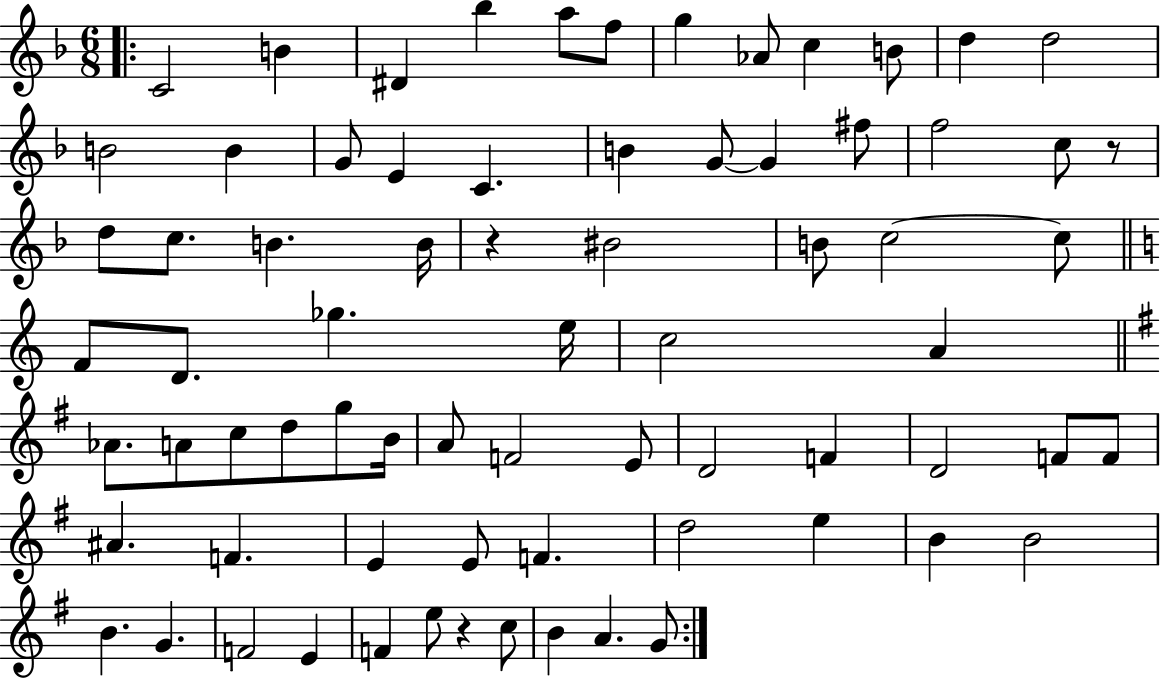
{
  \clef treble
  \numericTimeSignature
  \time 6/8
  \key f \major
  \repeat volta 2 { \bar ".|:" c'2 b'4 | dis'4 bes''4 a''8 f''8 | g''4 aes'8 c''4 b'8 | d''4 d''2 | \break b'2 b'4 | g'8 e'4 c'4. | b'4 g'8~ g'4 fis''8 | f''2 c''8 r8 | \break d''8 c''8. b'4. b'16 | r4 bis'2 | b'8 c''2~ c''8 | \bar "||" \break \key c \major f'8 d'8. ges''4. e''16 | c''2 a'4 | \bar "||" \break \key g \major aes'8. a'8 c''8 d''8 g''8 b'16 | a'8 f'2 e'8 | d'2 f'4 | d'2 f'8 f'8 | \break ais'4. f'4. | e'4 e'8 f'4. | d''2 e''4 | b'4 b'2 | \break b'4. g'4. | f'2 e'4 | f'4 e''8 r4 c''8 | b'4 a'4. g'8 | \break }
}